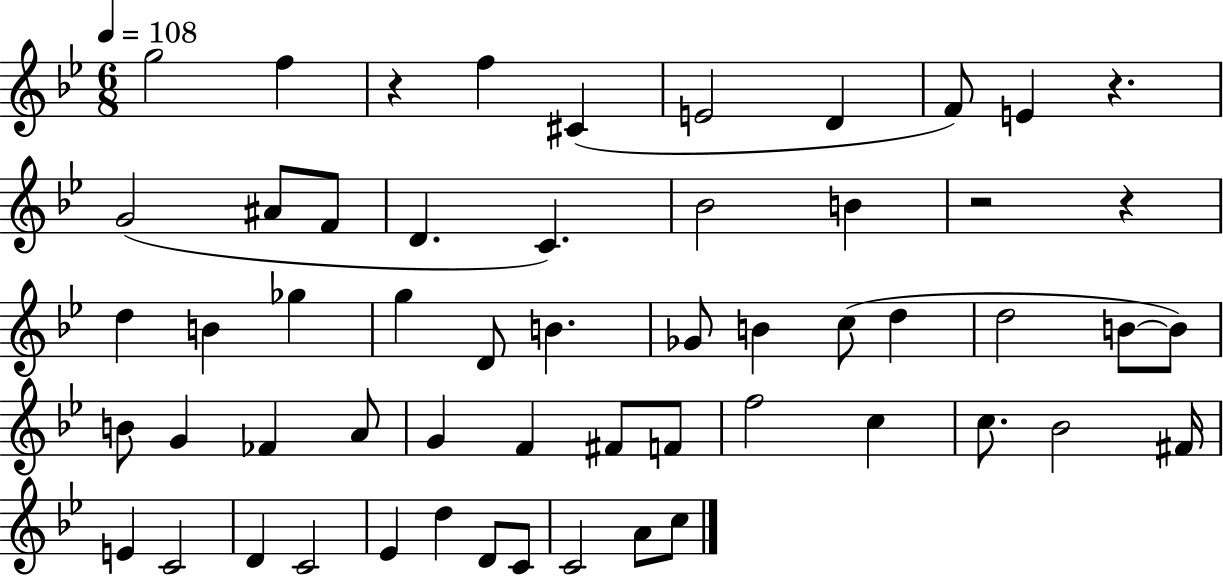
{
  \clef treble
  \numericTimeSignature
  \time 6/8
  \key bes \major
  \tempo 4 = 108
  g''2 f''4 | r4 f''4 cis'4( | e'2 d'4 | f'8) e'4 r4. | \break g'2( ais'8 f'8 | d'4. c'4.) | bes'2 b'4 | r2 r4 | \break d''4 b'4 ges''4 | g''4 d'8 b'4. | ges'8 b'4 c''8( d''4 | d''2 b'8~ b'8) | \break b'8 g'4 fes'4 a'8 | g'4 f'4 fis'8 f'8 | f''2 c''4 | c''8. bes'2 fis'16 | \break e'4 c'2 | d'4 c'2 | ees'4 d''4 d'8 c'8 | c'2 a'8 c''8 | \break \bar "|."
}